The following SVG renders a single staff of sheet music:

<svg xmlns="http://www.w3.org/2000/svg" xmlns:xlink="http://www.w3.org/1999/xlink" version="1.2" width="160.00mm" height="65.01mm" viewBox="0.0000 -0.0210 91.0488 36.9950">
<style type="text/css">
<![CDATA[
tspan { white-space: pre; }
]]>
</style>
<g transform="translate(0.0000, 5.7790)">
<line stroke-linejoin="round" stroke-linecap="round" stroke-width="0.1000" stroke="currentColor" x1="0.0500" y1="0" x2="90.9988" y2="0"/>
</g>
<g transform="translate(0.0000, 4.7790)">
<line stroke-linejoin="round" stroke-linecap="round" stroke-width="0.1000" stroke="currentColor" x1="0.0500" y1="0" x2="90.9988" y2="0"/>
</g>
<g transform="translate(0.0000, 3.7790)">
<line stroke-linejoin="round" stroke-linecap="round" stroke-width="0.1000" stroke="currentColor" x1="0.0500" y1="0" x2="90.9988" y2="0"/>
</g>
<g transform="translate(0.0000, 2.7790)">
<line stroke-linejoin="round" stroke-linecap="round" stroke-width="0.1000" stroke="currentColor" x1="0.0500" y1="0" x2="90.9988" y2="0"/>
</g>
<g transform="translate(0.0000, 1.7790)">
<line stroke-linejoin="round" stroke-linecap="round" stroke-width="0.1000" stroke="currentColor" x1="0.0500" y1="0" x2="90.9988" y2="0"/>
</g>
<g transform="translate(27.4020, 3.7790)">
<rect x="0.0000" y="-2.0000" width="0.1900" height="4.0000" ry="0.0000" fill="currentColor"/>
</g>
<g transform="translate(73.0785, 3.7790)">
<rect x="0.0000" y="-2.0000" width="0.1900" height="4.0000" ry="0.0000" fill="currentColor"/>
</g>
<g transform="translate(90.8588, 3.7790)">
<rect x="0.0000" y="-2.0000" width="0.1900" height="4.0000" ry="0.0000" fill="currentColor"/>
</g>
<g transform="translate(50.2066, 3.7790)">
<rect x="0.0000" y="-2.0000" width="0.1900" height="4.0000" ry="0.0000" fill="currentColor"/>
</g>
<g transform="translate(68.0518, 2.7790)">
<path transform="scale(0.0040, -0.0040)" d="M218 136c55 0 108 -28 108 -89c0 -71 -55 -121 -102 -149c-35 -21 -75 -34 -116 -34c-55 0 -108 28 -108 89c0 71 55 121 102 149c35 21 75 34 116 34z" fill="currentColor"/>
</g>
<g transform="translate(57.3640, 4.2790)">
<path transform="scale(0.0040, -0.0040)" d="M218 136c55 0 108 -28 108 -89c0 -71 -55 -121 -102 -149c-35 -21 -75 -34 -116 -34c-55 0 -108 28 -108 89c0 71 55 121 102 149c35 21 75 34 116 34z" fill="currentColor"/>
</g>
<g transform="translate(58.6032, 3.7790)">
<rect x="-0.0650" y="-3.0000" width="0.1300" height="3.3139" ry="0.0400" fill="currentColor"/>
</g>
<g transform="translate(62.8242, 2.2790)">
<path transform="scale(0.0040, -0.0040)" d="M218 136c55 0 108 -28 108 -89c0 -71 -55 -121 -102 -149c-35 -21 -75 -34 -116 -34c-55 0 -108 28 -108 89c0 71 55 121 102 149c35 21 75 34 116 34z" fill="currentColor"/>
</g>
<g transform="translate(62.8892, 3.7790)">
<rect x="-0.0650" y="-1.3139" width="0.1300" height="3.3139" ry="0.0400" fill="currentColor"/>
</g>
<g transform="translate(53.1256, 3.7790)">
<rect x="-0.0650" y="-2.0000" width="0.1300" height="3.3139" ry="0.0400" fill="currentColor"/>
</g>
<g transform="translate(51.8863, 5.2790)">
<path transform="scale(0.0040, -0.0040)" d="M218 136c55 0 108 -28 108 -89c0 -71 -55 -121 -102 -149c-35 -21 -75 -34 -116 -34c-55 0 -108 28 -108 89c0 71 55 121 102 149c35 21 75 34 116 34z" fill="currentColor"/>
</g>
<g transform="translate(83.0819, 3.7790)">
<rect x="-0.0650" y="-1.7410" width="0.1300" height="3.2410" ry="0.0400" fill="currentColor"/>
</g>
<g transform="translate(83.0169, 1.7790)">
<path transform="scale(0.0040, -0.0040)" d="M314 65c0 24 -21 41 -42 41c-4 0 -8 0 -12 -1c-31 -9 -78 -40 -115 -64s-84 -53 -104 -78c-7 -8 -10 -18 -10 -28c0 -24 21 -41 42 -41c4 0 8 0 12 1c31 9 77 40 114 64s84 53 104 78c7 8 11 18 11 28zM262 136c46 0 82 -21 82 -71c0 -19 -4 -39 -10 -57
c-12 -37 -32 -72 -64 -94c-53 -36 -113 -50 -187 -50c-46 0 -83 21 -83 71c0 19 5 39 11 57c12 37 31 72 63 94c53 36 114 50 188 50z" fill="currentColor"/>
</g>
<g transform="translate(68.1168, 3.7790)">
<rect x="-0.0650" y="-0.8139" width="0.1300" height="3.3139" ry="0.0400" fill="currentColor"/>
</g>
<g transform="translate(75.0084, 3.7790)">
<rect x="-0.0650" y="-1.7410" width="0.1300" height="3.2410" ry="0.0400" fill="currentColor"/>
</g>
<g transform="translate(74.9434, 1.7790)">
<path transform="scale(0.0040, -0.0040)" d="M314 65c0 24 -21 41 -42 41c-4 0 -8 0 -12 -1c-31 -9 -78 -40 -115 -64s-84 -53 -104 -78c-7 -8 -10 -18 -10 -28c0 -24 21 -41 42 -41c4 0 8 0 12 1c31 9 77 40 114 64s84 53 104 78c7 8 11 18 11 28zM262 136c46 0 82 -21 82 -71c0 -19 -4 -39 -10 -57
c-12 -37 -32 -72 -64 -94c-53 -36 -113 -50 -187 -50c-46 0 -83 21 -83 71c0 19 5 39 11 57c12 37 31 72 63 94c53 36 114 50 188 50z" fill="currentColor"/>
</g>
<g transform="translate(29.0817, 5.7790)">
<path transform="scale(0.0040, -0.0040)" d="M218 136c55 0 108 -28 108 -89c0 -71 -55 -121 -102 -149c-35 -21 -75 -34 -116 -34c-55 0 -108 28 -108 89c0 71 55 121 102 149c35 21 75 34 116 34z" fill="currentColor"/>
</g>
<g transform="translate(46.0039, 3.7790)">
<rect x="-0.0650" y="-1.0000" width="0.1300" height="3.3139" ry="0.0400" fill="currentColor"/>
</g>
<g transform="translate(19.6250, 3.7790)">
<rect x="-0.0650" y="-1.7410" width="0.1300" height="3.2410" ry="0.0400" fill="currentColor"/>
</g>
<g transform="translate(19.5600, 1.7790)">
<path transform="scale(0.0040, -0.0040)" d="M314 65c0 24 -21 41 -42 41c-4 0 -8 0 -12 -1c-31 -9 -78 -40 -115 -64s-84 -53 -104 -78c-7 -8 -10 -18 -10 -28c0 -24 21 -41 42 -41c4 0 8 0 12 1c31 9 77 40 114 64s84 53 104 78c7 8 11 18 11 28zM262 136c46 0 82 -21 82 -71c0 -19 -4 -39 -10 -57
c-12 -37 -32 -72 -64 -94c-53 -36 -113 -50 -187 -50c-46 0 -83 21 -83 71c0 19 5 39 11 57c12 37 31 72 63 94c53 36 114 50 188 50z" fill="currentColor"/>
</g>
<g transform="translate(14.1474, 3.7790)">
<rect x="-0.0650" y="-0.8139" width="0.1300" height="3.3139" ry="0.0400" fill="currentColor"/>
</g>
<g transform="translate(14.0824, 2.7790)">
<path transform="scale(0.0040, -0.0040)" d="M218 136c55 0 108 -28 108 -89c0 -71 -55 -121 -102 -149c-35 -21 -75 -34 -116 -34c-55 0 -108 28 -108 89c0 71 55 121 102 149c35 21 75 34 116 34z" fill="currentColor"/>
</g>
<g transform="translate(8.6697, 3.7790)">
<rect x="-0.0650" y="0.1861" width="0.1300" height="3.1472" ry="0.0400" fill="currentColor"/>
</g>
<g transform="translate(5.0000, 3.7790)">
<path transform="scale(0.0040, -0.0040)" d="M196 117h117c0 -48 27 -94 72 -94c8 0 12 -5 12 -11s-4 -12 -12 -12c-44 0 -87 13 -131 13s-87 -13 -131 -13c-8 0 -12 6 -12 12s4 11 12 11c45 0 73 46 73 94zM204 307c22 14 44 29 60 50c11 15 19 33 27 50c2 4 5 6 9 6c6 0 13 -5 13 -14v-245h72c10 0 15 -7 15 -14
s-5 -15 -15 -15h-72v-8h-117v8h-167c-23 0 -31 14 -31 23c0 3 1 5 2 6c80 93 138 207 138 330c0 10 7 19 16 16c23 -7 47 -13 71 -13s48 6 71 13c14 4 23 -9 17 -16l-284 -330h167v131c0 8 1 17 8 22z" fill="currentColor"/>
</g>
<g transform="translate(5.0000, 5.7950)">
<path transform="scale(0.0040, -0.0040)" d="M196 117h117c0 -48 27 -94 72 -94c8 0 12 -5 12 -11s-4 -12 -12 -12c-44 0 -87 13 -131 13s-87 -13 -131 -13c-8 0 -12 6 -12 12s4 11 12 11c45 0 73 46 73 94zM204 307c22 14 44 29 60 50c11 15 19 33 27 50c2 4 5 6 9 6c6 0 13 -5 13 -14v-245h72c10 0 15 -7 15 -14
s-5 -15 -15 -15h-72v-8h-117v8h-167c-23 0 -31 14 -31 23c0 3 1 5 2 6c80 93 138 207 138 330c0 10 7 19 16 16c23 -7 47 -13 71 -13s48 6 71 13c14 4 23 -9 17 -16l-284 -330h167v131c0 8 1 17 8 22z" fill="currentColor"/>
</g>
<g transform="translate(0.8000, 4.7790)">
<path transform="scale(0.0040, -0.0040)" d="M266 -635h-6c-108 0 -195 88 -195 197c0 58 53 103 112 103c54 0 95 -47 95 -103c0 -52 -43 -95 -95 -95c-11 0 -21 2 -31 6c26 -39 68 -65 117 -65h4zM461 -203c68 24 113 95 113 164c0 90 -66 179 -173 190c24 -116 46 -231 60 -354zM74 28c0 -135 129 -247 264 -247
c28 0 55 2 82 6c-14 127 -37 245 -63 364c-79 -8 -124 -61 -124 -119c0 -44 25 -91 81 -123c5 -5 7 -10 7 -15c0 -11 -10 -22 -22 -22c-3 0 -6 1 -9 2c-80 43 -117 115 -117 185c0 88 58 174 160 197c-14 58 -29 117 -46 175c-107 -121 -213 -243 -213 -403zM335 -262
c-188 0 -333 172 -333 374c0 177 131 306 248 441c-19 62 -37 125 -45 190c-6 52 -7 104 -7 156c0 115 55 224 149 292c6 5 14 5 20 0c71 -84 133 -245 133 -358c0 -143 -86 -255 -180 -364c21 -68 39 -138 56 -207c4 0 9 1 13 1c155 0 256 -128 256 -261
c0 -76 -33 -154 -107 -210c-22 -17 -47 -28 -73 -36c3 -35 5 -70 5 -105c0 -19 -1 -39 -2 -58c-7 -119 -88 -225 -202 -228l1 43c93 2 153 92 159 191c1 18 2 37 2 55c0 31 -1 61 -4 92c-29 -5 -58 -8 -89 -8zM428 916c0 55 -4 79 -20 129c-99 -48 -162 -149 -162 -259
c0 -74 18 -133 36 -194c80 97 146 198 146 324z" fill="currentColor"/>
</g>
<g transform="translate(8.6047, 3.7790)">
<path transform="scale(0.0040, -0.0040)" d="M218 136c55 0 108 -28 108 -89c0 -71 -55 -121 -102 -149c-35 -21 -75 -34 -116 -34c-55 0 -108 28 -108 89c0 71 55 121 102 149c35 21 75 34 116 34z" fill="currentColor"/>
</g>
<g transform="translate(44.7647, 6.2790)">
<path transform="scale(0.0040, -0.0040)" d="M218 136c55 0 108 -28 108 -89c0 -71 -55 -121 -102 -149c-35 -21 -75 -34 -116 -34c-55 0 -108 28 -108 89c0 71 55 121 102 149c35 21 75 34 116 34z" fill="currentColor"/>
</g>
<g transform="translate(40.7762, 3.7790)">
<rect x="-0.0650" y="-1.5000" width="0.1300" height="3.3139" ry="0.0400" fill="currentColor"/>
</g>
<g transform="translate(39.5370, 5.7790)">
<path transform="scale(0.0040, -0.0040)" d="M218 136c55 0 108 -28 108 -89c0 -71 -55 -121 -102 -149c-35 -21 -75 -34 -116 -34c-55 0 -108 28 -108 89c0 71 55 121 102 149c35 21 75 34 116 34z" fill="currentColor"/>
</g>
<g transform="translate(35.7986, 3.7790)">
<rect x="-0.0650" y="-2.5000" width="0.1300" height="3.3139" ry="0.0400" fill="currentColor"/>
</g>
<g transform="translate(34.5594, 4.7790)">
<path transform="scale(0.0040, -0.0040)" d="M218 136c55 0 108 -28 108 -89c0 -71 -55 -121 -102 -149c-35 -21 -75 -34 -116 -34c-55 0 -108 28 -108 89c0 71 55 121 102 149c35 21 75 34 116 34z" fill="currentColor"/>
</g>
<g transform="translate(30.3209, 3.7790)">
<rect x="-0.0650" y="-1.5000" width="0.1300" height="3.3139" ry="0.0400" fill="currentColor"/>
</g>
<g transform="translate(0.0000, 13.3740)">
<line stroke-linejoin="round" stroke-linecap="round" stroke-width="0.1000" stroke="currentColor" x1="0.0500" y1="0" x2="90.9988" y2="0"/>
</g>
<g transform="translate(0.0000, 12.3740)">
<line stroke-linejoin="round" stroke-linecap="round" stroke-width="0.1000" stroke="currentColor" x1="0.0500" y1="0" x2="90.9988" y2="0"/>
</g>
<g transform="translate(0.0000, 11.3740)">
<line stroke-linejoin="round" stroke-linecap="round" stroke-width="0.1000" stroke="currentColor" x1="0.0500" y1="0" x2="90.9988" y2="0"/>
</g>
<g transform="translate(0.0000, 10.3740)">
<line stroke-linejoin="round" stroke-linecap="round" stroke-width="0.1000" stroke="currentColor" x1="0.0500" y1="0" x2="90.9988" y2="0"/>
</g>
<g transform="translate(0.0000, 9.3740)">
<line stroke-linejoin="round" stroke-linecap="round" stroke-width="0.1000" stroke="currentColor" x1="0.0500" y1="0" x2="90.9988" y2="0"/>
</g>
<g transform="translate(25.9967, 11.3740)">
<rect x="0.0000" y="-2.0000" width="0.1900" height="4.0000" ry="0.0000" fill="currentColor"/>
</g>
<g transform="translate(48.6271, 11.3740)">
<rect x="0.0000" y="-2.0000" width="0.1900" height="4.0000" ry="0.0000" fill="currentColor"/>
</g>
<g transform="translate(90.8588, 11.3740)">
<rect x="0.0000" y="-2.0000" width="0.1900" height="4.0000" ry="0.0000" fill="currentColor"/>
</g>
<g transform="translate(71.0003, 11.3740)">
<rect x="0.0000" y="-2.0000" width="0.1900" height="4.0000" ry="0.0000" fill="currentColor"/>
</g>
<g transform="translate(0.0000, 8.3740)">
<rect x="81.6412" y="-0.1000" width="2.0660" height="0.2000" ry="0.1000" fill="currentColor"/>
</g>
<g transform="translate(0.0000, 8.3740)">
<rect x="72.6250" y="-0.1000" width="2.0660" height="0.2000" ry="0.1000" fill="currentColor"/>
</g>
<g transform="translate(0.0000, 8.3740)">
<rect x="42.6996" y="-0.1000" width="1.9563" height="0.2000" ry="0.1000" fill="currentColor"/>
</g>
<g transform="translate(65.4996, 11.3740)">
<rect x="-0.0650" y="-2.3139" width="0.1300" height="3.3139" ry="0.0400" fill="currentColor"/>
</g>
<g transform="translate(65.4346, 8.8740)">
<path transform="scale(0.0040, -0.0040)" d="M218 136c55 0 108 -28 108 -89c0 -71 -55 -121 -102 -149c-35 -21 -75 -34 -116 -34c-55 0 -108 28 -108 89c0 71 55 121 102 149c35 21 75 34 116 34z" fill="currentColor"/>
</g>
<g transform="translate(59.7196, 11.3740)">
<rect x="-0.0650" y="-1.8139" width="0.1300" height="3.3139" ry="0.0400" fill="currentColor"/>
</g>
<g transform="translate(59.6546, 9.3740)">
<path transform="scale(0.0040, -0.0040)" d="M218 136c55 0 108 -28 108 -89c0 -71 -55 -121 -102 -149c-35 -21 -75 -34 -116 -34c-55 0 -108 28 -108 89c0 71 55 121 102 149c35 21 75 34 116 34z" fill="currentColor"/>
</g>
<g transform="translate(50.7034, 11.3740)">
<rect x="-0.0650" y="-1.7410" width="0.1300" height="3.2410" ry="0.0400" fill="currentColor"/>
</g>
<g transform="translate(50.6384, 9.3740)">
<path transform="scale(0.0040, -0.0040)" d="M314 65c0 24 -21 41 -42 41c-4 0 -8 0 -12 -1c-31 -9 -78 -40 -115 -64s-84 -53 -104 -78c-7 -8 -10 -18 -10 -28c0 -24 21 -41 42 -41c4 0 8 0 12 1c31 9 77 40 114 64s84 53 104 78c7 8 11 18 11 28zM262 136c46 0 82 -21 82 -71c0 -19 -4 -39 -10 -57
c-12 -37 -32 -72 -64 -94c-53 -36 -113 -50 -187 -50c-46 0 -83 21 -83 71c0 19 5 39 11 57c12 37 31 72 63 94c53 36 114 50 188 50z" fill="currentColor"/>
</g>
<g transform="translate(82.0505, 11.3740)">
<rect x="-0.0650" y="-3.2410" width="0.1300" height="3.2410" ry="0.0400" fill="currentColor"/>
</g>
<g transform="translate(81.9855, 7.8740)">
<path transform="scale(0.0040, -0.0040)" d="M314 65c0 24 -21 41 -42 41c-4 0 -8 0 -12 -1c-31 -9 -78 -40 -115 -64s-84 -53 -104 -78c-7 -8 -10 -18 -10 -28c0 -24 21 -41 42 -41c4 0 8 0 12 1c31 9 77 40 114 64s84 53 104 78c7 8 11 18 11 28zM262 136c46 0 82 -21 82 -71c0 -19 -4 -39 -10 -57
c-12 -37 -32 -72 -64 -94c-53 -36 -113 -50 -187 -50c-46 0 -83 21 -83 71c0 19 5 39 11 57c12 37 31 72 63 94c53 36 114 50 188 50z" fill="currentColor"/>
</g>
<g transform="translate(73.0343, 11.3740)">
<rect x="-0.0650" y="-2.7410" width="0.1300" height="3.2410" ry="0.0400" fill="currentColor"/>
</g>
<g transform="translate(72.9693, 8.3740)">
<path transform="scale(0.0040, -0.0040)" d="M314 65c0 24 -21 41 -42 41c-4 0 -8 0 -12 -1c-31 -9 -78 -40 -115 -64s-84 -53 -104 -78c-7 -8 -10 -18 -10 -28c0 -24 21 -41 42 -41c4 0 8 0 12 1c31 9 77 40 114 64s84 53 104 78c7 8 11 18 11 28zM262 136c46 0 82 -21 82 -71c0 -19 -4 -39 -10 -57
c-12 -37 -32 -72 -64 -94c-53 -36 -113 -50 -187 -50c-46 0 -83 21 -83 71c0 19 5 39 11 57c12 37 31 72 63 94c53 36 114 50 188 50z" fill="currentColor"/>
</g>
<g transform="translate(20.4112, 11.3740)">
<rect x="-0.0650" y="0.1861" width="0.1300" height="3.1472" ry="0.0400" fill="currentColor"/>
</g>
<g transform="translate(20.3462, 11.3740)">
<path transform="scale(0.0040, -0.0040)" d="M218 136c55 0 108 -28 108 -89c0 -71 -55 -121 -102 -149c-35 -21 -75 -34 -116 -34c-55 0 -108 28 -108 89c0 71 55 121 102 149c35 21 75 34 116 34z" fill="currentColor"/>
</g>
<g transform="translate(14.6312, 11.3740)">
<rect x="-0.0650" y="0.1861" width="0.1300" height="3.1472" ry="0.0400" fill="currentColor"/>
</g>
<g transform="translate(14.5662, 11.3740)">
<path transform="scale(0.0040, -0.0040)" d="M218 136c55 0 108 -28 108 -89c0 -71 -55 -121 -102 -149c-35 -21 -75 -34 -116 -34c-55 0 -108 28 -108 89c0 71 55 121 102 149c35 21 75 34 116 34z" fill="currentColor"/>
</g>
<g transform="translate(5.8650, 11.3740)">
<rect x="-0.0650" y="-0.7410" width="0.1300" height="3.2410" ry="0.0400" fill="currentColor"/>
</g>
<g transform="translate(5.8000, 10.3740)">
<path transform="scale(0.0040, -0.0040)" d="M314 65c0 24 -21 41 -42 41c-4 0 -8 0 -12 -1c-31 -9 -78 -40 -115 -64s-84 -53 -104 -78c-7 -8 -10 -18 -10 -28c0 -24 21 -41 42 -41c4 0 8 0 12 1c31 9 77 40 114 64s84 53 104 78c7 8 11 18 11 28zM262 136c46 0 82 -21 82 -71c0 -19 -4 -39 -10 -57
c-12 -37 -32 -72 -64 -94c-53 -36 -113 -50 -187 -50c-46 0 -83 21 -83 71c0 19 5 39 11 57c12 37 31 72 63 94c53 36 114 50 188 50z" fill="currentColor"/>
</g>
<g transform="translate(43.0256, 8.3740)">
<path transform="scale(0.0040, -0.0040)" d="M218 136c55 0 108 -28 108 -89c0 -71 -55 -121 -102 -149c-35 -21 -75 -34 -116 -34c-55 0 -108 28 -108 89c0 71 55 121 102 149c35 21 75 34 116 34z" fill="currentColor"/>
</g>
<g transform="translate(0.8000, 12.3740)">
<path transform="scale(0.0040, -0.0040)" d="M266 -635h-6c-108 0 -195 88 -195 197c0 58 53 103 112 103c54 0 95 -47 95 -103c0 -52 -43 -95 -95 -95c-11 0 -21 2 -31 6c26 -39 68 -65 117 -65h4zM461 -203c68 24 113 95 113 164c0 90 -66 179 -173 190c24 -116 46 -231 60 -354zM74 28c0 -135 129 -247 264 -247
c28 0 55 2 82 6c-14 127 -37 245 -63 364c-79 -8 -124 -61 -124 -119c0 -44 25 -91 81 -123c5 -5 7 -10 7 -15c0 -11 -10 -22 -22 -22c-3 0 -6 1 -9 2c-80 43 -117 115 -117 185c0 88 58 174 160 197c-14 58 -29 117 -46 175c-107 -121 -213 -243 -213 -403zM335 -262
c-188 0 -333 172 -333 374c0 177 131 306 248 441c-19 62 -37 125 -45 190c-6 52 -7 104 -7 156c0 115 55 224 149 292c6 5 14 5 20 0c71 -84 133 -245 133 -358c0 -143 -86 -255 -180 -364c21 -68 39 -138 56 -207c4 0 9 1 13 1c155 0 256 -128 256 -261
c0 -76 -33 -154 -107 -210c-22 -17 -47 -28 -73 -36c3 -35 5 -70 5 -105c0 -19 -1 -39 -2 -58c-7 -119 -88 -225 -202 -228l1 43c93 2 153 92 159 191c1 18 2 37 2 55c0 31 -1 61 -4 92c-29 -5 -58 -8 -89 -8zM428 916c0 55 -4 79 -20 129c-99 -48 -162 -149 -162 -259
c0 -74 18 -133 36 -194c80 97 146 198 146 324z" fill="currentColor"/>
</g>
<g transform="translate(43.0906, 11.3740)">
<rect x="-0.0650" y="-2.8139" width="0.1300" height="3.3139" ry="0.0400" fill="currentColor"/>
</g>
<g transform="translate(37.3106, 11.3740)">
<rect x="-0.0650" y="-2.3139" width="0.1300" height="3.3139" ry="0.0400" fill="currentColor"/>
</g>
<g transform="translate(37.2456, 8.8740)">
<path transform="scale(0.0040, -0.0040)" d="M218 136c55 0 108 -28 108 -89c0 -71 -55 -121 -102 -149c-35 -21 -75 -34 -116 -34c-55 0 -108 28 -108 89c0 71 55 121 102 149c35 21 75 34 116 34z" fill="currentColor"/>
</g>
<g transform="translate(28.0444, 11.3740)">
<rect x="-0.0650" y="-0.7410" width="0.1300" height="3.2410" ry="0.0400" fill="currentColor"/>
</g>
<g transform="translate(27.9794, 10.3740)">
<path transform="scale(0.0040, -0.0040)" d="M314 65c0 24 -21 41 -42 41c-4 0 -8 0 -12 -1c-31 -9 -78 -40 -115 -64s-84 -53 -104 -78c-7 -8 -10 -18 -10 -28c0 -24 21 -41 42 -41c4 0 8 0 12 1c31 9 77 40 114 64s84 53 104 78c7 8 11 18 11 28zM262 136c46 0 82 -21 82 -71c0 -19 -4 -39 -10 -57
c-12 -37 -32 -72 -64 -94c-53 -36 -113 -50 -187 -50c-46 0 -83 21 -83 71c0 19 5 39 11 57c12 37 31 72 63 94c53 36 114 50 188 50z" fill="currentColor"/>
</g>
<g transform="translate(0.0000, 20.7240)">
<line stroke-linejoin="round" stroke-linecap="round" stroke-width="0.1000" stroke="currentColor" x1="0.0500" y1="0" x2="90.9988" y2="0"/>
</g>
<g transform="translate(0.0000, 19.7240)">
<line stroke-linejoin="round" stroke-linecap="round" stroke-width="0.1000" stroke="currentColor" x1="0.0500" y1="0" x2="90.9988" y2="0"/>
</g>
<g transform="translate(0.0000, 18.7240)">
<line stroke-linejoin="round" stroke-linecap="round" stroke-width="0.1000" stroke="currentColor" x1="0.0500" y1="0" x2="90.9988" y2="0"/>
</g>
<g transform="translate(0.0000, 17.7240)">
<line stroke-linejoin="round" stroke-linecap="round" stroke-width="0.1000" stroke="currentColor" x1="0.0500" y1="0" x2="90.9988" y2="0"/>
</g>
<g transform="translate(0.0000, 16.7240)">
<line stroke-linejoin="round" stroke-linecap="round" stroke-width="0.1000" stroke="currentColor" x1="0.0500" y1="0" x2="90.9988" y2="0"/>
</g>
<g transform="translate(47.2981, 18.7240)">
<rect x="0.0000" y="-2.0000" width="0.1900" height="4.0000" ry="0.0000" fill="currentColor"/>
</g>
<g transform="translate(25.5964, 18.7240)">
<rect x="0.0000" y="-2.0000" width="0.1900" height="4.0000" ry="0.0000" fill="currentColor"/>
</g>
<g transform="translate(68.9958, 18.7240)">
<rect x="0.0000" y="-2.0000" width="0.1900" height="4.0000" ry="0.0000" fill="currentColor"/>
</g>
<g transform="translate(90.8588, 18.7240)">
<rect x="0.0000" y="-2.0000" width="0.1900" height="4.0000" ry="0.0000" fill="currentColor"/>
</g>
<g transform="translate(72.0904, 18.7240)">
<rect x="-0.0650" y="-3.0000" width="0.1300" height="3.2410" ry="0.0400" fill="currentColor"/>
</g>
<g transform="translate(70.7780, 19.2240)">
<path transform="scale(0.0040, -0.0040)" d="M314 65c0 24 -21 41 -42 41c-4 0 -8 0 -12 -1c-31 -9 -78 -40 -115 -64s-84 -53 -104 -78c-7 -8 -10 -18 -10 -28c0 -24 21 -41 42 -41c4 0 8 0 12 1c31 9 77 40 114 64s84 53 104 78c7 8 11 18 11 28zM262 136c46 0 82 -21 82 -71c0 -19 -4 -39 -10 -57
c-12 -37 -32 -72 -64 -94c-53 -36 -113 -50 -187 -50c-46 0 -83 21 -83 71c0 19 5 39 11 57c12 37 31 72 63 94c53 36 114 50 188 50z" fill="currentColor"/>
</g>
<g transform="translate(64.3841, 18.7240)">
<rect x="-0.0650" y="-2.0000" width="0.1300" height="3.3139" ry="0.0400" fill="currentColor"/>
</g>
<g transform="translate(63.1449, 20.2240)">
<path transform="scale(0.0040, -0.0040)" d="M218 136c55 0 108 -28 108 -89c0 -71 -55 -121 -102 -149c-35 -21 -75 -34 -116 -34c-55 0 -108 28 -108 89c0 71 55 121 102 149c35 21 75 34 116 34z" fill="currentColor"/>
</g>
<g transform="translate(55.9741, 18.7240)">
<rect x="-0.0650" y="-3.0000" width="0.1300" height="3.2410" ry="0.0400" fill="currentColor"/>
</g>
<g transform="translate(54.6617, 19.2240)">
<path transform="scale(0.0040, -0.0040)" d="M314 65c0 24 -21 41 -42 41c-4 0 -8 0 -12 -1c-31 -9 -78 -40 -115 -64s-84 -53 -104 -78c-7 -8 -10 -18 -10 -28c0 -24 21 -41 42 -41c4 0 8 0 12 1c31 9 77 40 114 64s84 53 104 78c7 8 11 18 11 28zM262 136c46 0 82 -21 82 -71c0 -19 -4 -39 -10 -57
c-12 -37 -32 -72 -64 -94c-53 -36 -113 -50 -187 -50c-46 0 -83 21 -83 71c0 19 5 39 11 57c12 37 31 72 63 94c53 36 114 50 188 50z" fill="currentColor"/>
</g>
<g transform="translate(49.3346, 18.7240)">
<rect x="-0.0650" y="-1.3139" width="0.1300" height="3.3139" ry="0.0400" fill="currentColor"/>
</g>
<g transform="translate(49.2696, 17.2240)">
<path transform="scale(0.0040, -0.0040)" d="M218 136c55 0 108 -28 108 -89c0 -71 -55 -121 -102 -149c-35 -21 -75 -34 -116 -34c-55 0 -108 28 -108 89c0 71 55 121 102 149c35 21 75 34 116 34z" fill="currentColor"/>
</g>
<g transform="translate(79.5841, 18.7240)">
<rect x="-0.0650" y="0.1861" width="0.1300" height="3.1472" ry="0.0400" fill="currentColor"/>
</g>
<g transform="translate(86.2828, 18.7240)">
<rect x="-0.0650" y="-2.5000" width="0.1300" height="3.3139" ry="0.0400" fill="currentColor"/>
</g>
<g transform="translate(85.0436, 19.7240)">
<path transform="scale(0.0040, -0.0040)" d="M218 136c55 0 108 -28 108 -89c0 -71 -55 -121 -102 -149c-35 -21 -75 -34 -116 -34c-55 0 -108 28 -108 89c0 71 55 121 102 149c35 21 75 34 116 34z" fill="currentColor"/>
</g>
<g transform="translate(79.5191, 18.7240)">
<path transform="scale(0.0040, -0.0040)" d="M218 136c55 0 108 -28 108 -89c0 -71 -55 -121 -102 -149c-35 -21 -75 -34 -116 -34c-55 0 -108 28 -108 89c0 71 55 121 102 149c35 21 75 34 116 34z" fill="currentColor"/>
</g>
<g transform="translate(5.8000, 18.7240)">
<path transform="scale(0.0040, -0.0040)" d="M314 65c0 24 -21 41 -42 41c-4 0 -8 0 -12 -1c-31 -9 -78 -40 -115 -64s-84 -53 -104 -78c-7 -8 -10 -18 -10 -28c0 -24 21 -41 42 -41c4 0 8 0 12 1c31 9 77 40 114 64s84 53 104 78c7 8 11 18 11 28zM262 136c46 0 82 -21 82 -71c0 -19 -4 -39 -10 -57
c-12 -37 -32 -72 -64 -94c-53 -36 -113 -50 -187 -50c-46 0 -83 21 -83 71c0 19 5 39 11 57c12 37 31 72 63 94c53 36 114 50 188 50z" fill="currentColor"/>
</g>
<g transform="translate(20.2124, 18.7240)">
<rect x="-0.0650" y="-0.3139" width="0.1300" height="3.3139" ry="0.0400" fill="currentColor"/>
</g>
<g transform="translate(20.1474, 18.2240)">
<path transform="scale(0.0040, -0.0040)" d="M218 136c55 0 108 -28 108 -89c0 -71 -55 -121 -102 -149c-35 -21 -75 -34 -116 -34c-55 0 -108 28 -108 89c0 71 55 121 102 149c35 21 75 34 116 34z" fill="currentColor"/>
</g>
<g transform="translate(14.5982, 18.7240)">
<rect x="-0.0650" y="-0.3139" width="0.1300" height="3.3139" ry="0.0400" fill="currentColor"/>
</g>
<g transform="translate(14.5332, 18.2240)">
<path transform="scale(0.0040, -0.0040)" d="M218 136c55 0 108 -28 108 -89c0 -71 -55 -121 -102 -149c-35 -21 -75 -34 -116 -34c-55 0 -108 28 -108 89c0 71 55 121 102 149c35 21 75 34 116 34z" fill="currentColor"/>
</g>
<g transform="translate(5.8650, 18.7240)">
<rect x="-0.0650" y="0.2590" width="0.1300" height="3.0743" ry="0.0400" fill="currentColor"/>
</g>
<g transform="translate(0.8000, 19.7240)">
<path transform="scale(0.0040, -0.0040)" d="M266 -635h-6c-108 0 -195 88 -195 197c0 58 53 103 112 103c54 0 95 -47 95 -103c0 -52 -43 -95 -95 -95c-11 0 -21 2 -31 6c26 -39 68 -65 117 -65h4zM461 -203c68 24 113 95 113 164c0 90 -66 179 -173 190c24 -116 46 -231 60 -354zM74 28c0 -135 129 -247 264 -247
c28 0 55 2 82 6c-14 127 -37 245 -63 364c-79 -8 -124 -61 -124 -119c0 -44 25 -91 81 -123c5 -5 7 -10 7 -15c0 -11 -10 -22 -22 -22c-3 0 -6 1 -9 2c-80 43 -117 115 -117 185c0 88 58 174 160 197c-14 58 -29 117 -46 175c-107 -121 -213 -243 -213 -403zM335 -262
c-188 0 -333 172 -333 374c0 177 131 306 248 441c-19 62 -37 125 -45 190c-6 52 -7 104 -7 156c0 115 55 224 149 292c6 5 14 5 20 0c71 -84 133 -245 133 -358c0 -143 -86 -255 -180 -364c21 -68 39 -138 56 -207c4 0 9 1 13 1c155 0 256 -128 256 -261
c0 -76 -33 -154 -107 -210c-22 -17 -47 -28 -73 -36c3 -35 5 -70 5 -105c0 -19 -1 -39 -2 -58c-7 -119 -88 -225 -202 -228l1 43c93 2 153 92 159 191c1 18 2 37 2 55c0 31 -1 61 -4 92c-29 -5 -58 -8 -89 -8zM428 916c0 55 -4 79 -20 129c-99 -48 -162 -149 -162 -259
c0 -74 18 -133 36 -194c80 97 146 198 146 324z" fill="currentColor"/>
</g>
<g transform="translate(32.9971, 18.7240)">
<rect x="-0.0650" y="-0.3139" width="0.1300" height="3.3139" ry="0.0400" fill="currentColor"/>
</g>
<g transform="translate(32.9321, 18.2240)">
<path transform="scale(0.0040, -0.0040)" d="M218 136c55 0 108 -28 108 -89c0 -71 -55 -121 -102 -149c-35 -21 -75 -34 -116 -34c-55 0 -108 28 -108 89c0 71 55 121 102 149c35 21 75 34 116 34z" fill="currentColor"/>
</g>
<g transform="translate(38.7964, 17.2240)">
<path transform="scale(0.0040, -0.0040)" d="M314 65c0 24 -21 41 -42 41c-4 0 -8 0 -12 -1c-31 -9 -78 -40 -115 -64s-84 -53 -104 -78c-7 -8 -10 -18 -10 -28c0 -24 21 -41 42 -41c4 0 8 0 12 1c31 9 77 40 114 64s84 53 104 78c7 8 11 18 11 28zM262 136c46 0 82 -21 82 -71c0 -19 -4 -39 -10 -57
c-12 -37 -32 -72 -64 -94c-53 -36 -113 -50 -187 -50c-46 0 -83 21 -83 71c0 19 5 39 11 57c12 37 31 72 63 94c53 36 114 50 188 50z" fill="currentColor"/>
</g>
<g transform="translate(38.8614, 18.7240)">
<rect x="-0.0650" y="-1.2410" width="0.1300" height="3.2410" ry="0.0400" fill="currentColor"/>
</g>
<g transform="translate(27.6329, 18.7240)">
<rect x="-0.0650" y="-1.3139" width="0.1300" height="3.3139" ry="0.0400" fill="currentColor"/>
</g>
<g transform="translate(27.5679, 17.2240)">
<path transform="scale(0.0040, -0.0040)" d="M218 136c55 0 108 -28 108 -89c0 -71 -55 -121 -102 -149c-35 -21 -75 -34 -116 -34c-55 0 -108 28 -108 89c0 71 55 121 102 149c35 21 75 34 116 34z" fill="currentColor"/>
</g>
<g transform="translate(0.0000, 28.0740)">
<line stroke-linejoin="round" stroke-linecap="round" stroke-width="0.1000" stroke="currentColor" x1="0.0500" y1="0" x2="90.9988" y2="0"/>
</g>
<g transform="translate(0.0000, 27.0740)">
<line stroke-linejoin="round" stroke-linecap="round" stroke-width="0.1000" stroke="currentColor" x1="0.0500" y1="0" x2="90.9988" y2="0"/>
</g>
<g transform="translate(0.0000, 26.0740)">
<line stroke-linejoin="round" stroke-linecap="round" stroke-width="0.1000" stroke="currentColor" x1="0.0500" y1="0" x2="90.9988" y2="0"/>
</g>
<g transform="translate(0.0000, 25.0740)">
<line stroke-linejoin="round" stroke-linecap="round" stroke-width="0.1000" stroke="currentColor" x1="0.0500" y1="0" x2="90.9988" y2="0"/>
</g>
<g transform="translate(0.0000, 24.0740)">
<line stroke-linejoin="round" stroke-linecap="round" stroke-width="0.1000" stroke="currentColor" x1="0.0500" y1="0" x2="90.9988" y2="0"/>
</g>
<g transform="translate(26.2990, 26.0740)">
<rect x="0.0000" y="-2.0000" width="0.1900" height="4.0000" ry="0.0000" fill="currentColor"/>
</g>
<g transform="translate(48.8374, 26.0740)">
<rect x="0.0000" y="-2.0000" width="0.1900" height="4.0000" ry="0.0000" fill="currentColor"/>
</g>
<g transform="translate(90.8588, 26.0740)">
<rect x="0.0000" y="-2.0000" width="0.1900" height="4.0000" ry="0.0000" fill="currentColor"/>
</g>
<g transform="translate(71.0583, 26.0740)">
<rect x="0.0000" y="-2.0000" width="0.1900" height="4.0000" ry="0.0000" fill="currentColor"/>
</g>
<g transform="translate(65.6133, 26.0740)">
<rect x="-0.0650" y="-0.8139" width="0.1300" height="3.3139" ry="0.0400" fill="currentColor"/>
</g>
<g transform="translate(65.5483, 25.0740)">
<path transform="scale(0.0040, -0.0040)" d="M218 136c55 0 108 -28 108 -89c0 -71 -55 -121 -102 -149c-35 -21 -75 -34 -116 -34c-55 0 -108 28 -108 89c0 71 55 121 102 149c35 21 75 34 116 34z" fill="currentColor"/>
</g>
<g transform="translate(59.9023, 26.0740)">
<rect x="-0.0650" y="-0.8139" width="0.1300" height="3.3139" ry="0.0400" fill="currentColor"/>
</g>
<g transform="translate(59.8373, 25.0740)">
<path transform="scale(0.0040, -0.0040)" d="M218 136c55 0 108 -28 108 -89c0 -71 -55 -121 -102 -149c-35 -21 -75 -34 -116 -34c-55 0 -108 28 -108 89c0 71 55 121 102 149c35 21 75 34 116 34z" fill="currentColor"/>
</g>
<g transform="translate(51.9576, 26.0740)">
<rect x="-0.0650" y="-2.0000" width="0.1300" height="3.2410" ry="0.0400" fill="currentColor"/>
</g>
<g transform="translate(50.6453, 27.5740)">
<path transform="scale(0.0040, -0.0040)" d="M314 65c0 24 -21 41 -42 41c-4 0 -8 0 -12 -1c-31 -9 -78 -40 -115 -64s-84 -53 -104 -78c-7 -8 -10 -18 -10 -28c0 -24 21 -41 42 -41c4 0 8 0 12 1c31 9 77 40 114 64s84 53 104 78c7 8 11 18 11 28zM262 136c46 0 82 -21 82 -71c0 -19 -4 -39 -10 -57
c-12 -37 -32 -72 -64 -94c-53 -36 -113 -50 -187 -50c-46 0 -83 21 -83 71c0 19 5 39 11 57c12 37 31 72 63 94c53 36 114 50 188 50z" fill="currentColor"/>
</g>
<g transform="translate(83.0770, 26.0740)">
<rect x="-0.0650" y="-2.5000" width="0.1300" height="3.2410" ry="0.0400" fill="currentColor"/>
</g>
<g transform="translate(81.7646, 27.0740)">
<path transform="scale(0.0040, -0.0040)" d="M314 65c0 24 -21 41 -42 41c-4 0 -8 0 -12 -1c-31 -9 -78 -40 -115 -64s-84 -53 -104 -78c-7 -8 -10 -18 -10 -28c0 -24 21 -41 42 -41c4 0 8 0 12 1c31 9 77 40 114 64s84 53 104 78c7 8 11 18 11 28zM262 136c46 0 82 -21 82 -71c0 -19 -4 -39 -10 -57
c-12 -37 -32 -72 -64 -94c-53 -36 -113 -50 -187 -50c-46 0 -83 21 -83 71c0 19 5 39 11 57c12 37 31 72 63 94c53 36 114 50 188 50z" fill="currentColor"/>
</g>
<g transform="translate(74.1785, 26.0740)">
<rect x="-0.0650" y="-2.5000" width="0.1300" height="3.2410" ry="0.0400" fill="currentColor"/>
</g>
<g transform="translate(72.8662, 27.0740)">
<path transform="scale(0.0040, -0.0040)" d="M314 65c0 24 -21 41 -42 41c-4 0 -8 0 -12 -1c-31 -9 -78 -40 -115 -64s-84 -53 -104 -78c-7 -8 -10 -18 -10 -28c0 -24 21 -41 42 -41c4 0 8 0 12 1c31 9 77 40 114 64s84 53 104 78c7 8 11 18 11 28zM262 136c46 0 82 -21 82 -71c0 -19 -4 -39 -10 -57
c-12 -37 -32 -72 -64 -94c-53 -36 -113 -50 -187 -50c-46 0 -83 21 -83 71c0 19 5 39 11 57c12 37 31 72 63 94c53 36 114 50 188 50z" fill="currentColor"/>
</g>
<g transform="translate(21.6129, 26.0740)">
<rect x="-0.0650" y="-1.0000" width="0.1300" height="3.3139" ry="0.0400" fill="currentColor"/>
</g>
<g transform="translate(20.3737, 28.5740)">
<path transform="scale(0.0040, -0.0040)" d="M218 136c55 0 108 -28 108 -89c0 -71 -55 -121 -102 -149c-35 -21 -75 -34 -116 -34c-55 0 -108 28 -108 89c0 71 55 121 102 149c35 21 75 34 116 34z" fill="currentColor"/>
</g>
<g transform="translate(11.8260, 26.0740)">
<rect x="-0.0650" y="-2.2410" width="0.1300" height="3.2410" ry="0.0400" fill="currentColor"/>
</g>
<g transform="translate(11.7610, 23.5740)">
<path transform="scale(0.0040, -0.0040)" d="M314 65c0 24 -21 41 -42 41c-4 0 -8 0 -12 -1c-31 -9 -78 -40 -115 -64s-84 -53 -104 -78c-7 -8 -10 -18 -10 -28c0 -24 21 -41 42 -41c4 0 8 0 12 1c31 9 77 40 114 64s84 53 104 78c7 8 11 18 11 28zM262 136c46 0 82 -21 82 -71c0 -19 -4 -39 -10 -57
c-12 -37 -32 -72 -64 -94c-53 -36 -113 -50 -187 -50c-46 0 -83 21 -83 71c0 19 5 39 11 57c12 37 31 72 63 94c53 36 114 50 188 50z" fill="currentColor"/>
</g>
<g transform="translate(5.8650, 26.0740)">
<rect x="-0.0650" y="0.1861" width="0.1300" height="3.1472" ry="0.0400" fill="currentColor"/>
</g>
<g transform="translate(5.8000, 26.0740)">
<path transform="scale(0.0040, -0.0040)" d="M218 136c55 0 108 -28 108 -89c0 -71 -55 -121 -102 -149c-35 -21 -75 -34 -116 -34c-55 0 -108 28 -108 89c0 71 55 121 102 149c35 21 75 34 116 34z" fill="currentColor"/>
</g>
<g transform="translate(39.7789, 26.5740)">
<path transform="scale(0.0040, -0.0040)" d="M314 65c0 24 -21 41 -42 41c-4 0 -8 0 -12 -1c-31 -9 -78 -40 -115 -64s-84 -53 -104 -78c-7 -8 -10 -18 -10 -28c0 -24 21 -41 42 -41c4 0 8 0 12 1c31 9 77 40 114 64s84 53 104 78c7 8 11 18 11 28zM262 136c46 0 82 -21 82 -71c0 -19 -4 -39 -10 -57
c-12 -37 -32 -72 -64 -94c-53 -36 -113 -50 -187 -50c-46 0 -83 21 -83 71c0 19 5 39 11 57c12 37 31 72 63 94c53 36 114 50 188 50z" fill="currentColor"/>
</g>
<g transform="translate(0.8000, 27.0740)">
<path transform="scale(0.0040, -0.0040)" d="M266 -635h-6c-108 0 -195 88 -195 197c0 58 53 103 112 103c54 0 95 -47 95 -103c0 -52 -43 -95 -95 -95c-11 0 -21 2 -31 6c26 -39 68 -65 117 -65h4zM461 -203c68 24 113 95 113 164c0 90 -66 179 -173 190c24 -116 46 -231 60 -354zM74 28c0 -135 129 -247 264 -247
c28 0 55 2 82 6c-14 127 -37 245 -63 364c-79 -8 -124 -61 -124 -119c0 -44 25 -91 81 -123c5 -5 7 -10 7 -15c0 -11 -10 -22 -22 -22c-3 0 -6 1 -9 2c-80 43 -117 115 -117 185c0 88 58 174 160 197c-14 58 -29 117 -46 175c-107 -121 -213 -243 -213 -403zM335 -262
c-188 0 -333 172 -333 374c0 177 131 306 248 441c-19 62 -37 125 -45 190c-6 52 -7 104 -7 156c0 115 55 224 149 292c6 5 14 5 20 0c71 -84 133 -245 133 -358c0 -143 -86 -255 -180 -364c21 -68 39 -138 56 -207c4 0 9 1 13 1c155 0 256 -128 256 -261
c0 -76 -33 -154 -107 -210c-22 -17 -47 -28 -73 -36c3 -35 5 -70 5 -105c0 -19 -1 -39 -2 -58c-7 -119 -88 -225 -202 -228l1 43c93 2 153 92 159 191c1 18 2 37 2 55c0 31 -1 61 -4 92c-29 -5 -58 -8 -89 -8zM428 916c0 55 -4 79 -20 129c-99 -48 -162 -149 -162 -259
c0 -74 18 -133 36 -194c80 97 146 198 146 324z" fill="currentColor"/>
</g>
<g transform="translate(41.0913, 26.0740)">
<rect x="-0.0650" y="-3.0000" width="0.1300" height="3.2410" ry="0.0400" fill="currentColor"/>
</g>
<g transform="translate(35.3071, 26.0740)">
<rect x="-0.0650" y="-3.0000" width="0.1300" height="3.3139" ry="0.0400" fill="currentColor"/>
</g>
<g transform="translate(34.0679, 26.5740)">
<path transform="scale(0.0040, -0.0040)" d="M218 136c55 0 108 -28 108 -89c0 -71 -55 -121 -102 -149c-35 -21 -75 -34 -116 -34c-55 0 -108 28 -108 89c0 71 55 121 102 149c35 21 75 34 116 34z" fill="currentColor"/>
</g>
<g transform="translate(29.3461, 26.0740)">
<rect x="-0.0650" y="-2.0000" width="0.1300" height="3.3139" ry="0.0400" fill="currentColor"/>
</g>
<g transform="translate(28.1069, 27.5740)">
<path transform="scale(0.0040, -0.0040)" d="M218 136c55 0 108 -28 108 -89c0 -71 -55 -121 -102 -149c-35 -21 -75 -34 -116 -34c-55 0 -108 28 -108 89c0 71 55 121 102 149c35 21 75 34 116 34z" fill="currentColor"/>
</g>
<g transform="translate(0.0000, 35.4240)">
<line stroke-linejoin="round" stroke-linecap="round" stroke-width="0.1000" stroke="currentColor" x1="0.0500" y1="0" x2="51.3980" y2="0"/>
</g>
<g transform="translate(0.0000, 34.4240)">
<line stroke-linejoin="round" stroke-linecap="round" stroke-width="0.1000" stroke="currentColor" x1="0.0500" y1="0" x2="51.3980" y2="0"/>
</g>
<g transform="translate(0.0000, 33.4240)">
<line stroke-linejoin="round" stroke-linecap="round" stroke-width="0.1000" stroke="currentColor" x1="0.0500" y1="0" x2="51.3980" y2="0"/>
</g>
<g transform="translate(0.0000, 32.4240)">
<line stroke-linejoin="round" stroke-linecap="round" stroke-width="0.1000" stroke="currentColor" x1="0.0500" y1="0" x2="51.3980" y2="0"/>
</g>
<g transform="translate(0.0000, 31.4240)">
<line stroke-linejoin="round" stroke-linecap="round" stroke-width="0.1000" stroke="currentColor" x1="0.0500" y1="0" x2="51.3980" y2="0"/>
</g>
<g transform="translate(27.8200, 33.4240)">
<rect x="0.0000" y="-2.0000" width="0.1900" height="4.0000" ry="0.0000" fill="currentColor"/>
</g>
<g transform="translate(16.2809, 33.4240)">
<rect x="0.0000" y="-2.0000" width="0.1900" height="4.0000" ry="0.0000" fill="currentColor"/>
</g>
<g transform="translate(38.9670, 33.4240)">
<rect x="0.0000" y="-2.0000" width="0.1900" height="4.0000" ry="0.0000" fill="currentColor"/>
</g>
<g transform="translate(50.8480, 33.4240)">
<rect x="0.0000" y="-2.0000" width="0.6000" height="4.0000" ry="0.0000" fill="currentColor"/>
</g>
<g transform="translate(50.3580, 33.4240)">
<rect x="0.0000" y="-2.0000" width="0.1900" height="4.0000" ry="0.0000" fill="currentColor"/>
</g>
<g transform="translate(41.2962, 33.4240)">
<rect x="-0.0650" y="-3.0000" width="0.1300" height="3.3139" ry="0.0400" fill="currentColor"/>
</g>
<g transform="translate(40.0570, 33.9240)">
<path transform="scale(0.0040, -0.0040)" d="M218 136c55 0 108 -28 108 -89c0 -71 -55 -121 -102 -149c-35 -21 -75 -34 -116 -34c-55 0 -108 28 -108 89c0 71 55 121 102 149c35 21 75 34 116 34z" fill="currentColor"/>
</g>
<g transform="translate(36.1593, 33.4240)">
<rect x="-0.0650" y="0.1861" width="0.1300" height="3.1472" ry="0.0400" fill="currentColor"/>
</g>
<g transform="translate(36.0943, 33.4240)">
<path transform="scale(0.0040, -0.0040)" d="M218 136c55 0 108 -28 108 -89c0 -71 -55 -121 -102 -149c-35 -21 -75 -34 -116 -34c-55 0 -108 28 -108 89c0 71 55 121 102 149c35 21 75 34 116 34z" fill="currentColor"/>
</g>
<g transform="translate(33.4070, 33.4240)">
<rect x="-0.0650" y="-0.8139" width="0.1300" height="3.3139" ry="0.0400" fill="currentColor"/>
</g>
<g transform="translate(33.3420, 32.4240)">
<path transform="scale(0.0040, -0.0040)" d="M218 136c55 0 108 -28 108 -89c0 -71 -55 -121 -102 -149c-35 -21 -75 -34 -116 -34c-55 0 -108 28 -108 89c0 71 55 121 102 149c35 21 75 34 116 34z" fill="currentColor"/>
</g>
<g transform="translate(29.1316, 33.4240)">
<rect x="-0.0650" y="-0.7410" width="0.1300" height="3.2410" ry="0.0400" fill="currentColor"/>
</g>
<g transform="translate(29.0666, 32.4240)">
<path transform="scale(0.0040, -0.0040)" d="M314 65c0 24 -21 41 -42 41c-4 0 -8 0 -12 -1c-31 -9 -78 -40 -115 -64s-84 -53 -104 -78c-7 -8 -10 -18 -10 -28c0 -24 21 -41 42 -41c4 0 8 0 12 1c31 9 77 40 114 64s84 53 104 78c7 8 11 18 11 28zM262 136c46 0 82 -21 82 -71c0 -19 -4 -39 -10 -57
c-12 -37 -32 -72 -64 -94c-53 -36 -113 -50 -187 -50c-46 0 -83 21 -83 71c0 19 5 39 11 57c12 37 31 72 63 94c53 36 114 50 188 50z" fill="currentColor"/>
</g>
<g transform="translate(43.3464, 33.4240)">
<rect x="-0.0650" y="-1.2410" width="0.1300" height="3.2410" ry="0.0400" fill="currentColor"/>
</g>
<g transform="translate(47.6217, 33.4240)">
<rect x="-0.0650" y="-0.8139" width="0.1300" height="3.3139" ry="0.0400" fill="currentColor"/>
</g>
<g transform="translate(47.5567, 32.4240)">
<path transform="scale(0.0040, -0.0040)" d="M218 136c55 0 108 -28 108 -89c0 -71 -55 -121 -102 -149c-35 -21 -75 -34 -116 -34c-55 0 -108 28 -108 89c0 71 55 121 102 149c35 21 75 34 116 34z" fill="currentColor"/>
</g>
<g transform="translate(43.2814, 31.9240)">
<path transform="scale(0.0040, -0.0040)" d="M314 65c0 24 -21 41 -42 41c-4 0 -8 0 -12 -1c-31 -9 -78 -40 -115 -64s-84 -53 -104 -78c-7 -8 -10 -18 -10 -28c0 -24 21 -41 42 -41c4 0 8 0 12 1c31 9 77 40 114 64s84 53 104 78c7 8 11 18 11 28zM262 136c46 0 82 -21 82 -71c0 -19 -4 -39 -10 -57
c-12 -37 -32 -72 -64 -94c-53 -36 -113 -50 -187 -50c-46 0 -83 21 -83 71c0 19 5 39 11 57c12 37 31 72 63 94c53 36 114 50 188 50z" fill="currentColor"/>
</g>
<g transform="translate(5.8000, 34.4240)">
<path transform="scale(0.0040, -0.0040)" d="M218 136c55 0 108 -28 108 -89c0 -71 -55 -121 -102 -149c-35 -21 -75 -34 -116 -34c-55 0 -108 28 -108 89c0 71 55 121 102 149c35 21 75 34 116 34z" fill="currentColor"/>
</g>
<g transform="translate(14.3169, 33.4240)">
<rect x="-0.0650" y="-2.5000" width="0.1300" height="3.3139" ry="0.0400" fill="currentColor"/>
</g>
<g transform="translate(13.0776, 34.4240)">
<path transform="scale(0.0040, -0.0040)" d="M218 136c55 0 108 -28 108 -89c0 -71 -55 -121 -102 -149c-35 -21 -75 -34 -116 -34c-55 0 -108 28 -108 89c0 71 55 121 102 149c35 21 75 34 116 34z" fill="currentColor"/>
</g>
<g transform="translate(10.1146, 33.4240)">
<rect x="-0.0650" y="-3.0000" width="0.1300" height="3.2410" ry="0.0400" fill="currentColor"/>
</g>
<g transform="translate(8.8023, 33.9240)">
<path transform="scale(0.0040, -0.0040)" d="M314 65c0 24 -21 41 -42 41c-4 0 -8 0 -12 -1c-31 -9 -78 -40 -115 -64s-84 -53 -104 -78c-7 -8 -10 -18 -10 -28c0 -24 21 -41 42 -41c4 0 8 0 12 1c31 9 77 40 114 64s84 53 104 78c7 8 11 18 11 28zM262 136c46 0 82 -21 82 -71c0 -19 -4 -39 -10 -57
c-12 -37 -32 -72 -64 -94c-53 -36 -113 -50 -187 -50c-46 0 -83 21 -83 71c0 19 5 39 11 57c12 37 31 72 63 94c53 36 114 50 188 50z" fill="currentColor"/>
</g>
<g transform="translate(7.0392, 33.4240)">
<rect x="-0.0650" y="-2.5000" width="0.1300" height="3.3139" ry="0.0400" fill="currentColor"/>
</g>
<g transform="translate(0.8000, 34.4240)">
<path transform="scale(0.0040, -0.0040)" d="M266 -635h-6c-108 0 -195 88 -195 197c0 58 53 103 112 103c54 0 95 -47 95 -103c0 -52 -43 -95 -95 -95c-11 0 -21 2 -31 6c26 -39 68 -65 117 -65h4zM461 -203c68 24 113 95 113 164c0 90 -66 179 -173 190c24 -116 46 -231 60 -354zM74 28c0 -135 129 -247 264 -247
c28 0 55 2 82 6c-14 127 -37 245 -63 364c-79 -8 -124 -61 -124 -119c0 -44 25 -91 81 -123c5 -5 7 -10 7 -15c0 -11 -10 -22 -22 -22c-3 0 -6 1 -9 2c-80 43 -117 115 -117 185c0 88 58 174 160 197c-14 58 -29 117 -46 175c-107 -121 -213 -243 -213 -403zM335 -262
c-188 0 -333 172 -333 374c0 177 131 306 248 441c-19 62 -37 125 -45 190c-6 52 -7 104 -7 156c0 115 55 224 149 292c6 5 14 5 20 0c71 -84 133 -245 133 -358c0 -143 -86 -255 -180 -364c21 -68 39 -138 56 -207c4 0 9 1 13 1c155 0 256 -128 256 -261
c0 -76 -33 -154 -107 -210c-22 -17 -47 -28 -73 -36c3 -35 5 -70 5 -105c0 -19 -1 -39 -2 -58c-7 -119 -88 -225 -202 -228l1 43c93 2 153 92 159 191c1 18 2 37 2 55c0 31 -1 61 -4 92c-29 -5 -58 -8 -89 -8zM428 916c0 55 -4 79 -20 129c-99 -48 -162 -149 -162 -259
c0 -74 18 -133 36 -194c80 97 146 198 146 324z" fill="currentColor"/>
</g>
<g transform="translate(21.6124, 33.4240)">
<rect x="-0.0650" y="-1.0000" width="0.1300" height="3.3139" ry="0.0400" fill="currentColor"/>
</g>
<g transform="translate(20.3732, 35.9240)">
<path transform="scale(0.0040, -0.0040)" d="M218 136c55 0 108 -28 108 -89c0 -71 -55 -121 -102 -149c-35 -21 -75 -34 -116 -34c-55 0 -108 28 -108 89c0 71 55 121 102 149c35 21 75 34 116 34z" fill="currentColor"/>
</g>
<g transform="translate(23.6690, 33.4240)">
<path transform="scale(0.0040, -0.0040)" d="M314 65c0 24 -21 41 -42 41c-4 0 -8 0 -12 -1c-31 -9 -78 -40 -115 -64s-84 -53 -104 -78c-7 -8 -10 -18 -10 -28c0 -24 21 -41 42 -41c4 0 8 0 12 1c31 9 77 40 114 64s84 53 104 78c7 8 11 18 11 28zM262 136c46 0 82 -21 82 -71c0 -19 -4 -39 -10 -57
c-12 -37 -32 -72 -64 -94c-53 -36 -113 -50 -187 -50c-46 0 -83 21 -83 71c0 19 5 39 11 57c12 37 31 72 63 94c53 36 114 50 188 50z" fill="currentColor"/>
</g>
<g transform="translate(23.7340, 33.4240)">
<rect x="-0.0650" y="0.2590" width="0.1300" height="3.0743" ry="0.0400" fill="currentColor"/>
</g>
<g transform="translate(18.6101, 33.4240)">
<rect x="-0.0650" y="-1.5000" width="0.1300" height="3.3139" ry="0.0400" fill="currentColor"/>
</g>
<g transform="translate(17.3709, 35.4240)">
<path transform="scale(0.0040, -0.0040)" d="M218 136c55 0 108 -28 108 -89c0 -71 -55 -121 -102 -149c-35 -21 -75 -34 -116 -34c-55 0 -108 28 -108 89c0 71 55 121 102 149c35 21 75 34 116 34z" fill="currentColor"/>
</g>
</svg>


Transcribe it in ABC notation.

X:1
T:
M:4/4
L:1/8
K:C
B2 d2 f4 | E2 G2 E2 D2 | F2 A2 e2 d2 | f4 f4 |
d4 B2 B2 | d4 g2 a2 | f4 f2 g2 | a4 b4 |
B4 c2 c2 | e2 c2 e4 | e2 A4 F2 | A4 B2 G2 |
B2 g4 D2 | F2 A2 A4 | F4 d2 d2 | G4 G4 |
G2 A4 G2 | E2 D2 B4 | d4 d2 B2 | A2 e4 d2 |]